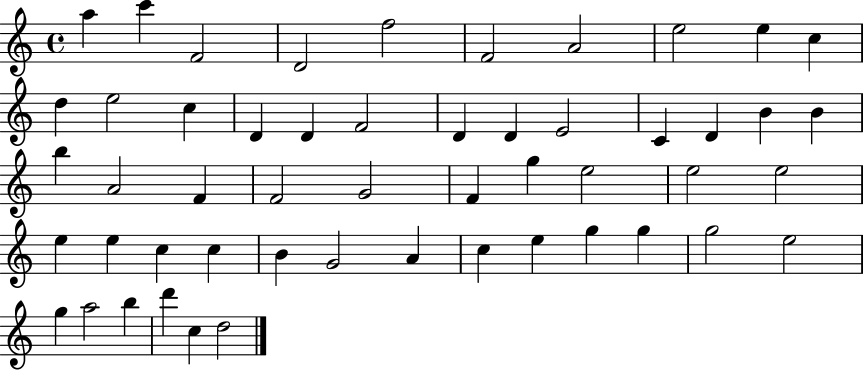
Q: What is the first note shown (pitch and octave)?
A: A5